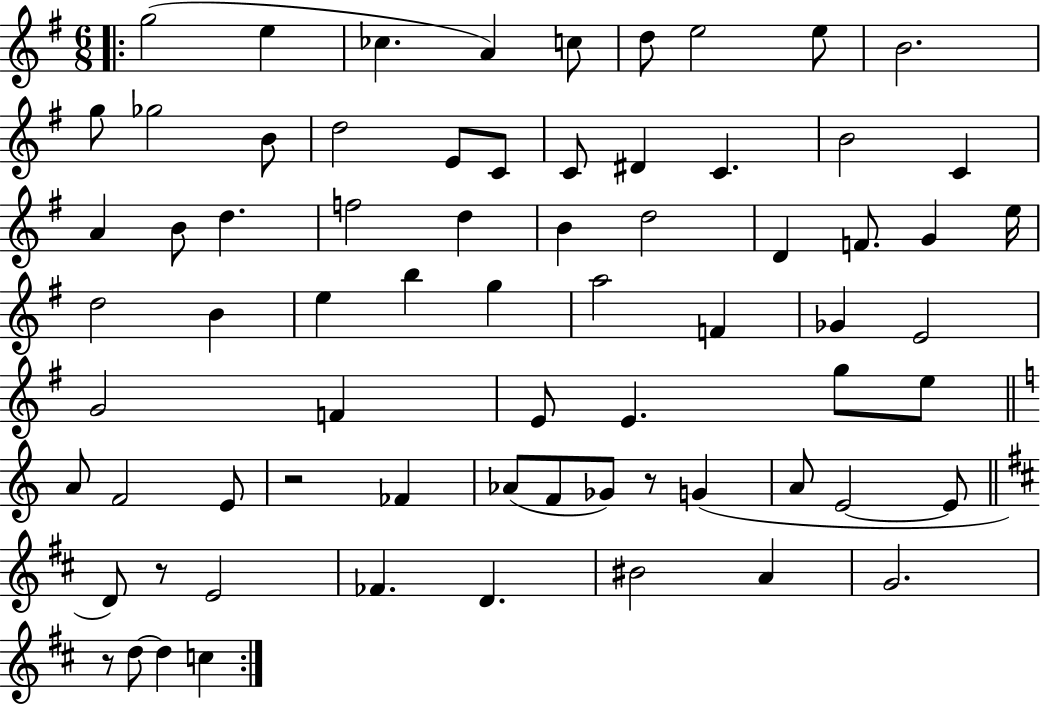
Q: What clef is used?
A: treble